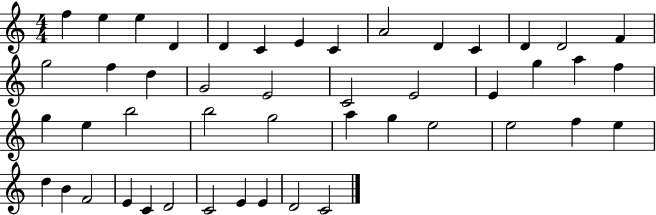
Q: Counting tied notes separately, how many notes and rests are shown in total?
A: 47